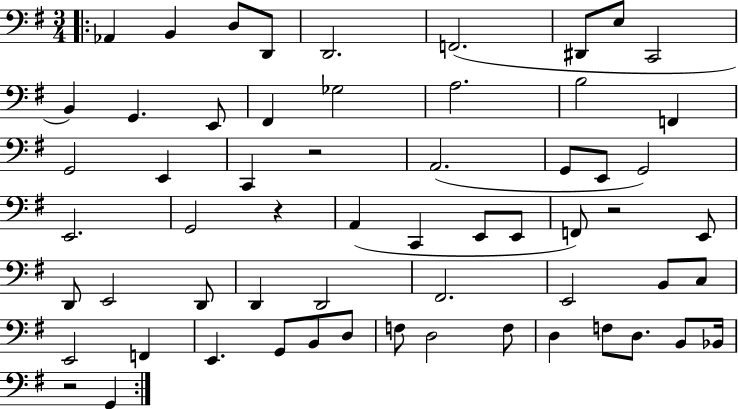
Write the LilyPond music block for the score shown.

{
  \clef bass
  \numericTimeSignature
  \time 3/4
  \key g \major
  \repeat volta 2 { \bar ".|:" aes,4 b,4 d8 d,8 | d,2. | f,2.( | dis,8 e8 c,2 | \break b,4) g,4. e,8 | fis,4 ges2 | a2. | b2 f,4 | \break g,2 e,4 | c,4 r2 | a,2.( | g,8 e,8 g,2) | \break e,2. | g,2 r4 | a,4( c,4 e,8 e,8 | f,8) r2 e,8 | \break d,8 e,2 d,8 | d,4 d,2 | fis,2. | e,2 b,8 c8 | \break e,2 f,4 | e,4. g,8 b,8 d8 | f8 d2 f8 | d4 f8 d8. b,8 bes,16 | \break r2 g,4 | }
}